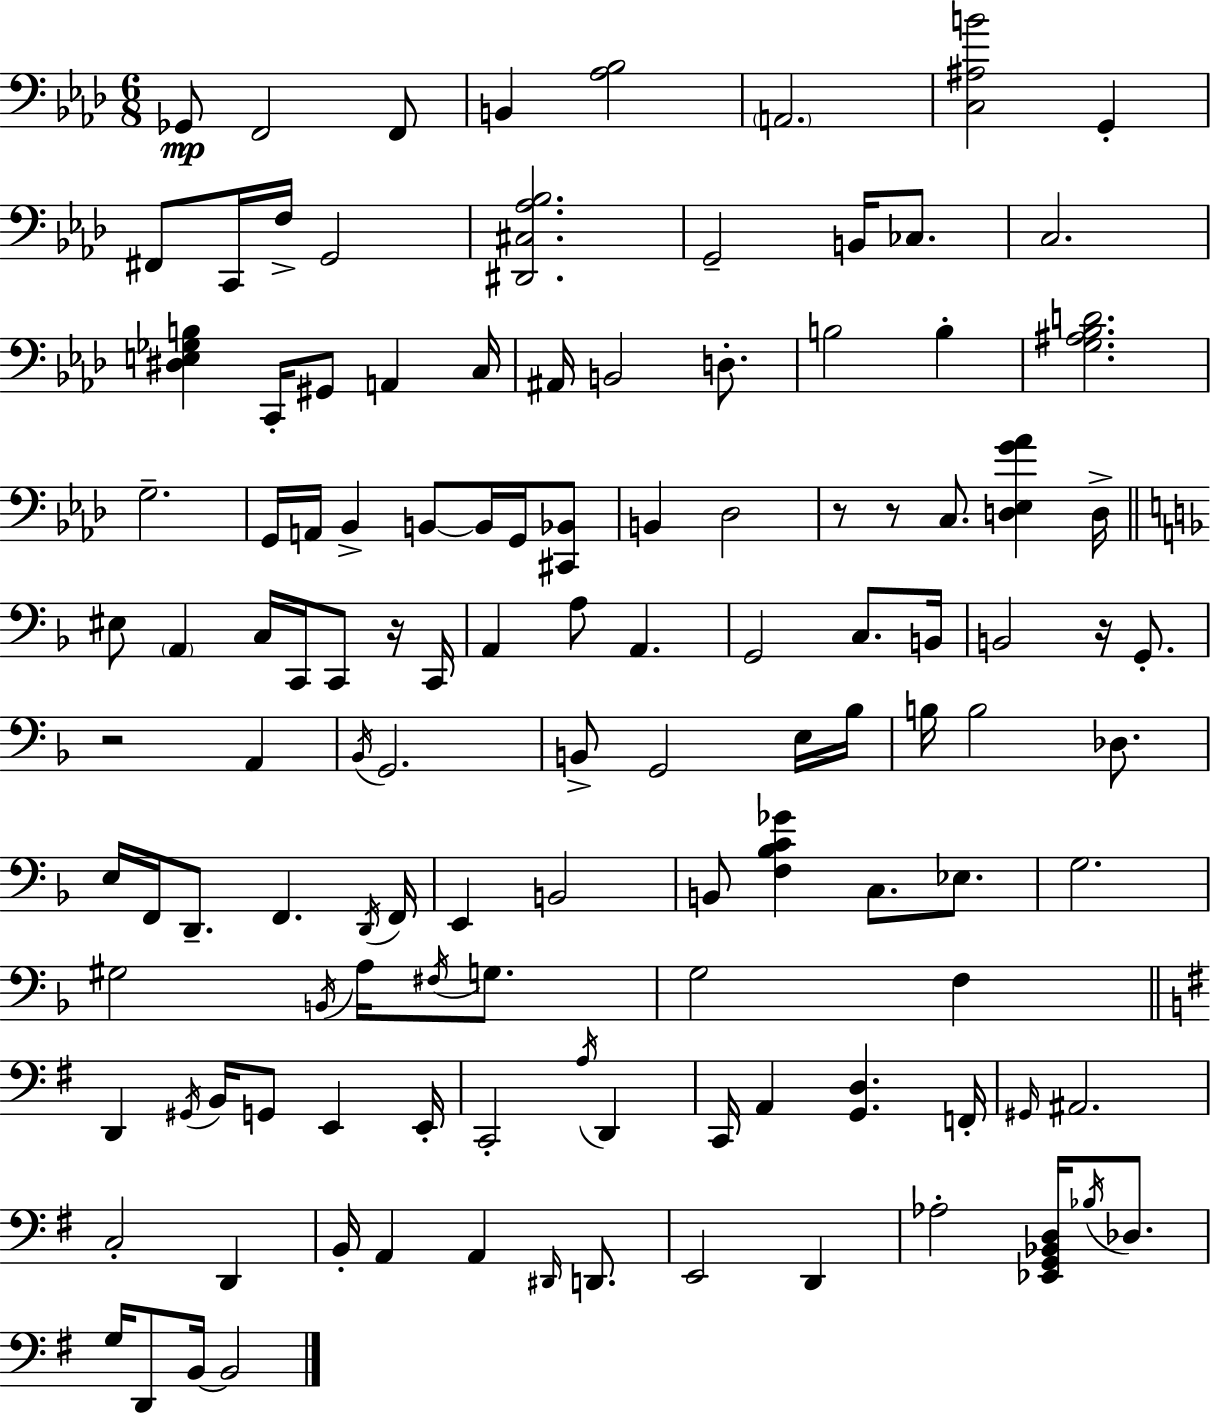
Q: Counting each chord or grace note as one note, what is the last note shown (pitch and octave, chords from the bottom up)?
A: B2